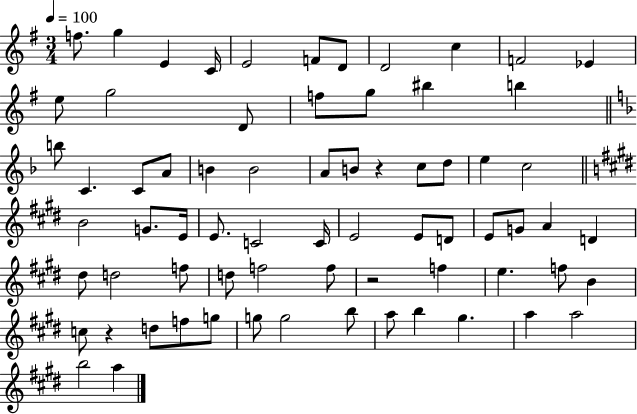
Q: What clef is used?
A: treble